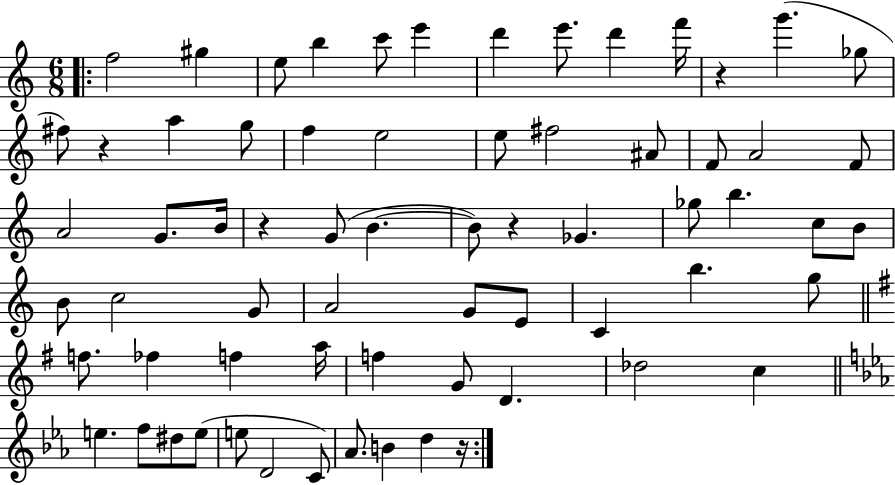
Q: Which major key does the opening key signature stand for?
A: C major